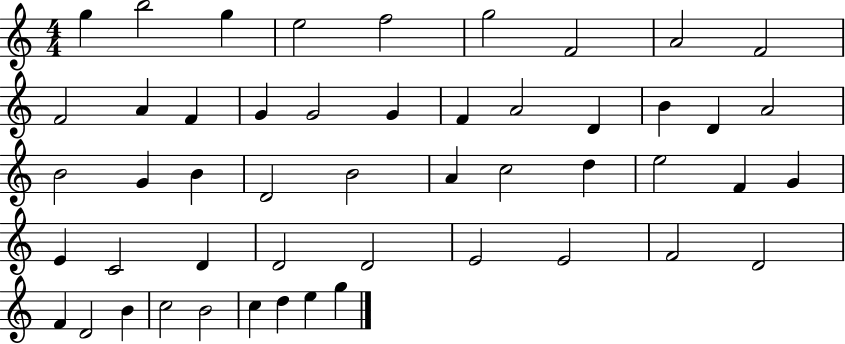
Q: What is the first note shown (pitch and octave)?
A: G5